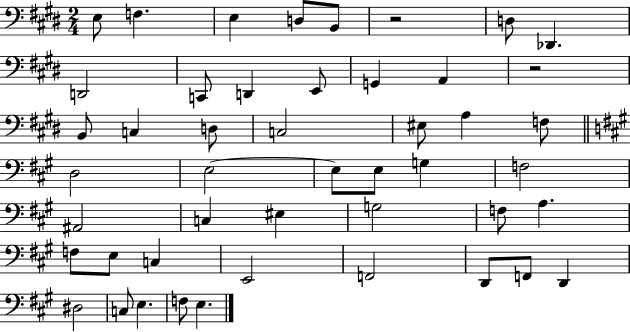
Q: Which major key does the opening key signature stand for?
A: E major